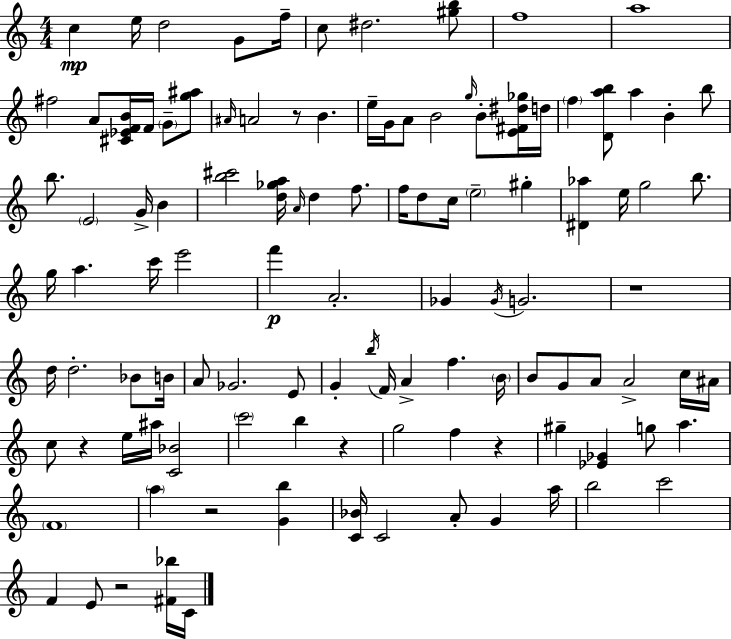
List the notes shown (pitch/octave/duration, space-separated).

C5/q E5/s D5/h G4/e F5/s C5/e D#5/h. [G#5,B5]/e F5/w A5/w F#5/h A4/e [C#4,Eb4,F4,B4]/s F4/s G4/e [G5,A#5]/e {A#4/s} A4/h R/e B4/q. E5/s G4/s A4/e B4/h {G5/s} B4/e [E4,F#4,D#5,Gb5]/s D5/s F5/q [D4,A5,B5]/e A5/q B4/q B5/e B5/e. E4/h G4/s B4/q [B5,C#6]/h [D5,Gb5,A5]/s {A4/s} D5/q F5/e. F5/s D5/e C5/s E5/h G#5/q [D#4,Ab5]/q E5/s G5/h B5/e. G5/s A5/q. C6/s E6/h F6/q A4/h. Gb4/q {Gb4/s} G4/h. R/w D5/s D5/h. Bb4/e B4/s A4/e Gb4/h. E4/e G4/q {B5/s} F4/s A4/q F5/q. B4/s B4/e G4/e A4/e A4/h C5/s A#4/s C5/e R/q E5/s A#5/s [C4,Bb4]/h C6/h B5/q R/q G5/h F5/q R/q G#5/q [Eb4,Gb4]/q G5/e A5/q. F4/w A5/q R/h [G4,B5]/q [C4,Bb4]/s C4/h A4/e G4/q A5/s B5/h C6/h F4/q E4/e R/h [F#4,Bb5]/s C4/s